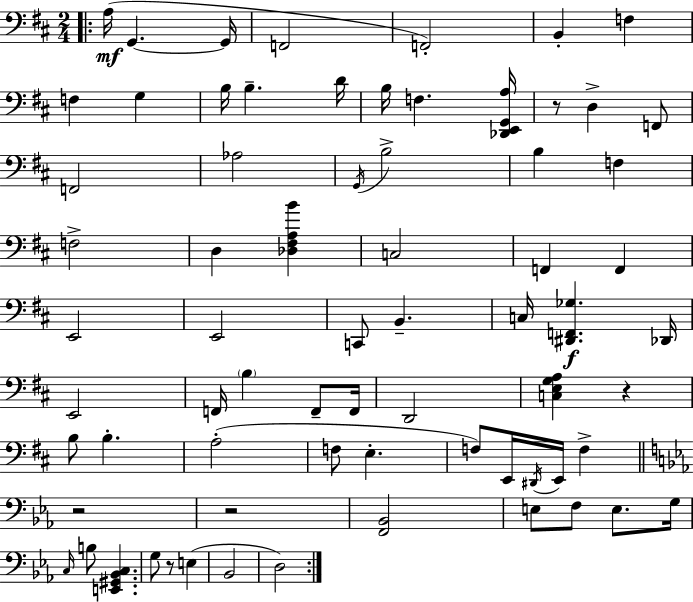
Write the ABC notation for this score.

X:1
T:
M:2/4
L:1/8
K:D clef=bass
|: (!mf!A,/2 G,,3- G,,/2 | =F,,4 | .=F,,4) | .B,,2 =F,2 |
=F,2 G,2 | B,/2 !tenuto!B,3 D/2 | B,/2 =F,3 [_D,,E,,G,,A,]/2 | z !accent!D,2 =F,, |
=F,,4 | _A,4 | {/G,,/2} !accent!B,4 | B,2 =F,2 |
!accent!=F,4 | D,2 [_D,F,A,B]2 | =C,4 | =F,,2 =F,,2 |
E,,4 | E,,4 | =C,, !tenuto!B,,3 | =C,/2 !f![^D,,=F,,_G,]3 _D,,/2 |
E,,4 | =F,,/2 B,2 !tenuto!=F,, =F,,/2 | D,,4 | [=C,E,G,A,]2 z2 |
B, .B,3 | (.A,4 | =F, .E,3 | =F,) E,,/2 {/^D,,/2} E,,/2 !accent!=F,2 ||
K:Eb clef=bass
z4 | z4 | [F,,B,,]4 | =E, F, =E,3/2 G,/2 |
{C,/2} =B, [=E,,^G,,_B,,C,]3 | G, z (=E,2 | B,,4 | D,4) :|